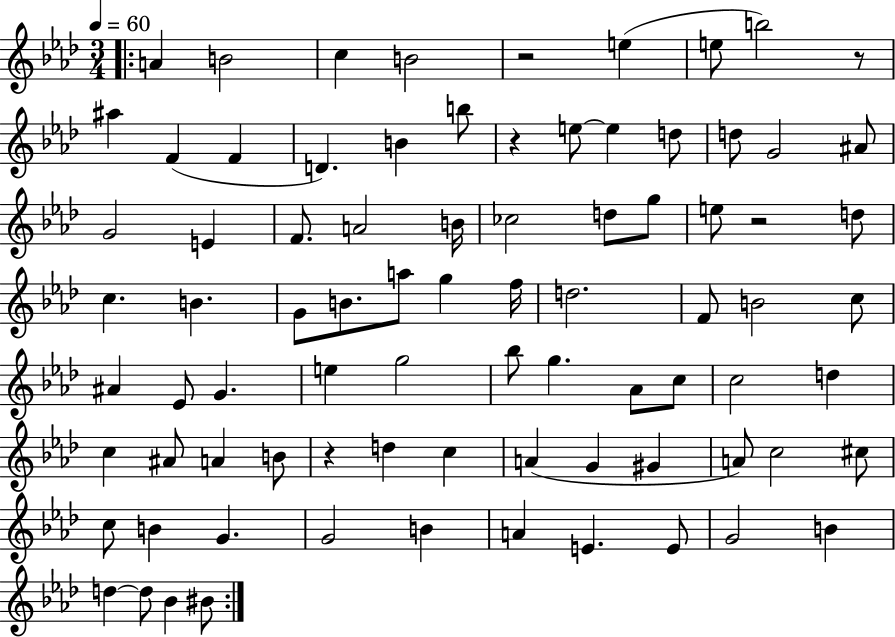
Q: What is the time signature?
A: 3/4